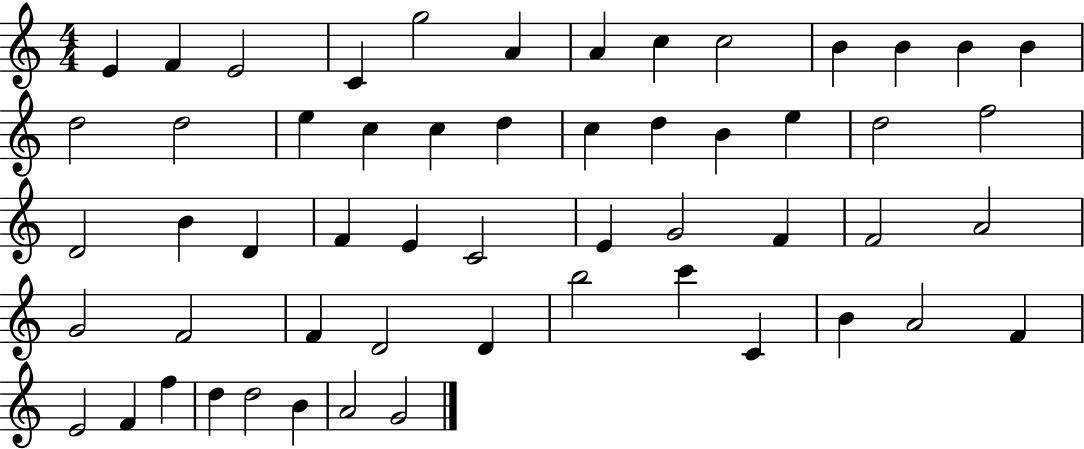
X:1
T:
M:4/4
L:1/8
K:C
E2 F2 E4 | C2 g4 A2 | A2 c2 c4 | B2 B2 B2 B2 |
d4 d4 | e2 c2 c2 d2 | c2 d2 B2 e2 | d4 f4 |
D4 B2 D2 | F2 E2 C4 | E2 G4 F2 | F4 A4 |
G4 F4 | F2 D4 D2 | b4 c'2 C2 | B2 A4 F2 |
E4 F2 f2 | d2 d4 B2 | A4 G4 |]